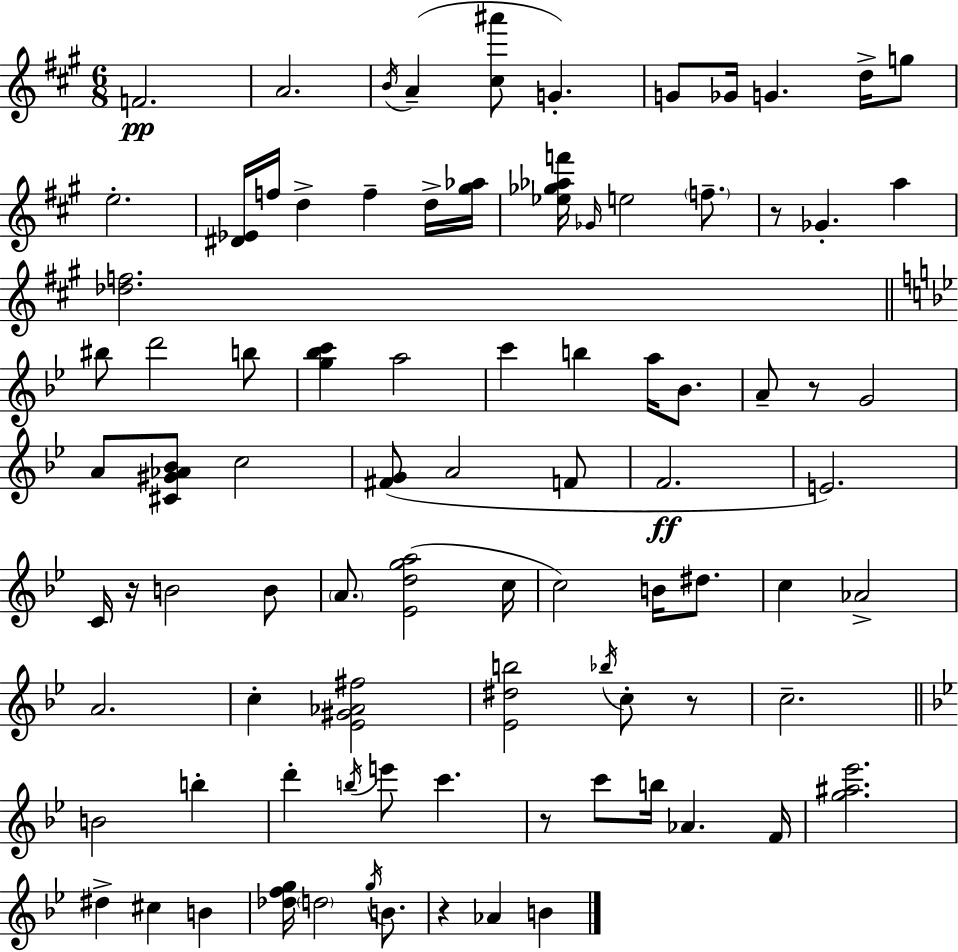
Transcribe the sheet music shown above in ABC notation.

X:1
T:
M:6/8
L:1/8
K:A
!pp!=F6 | A6 | {/B/2} (!tenuto!A2 [c^a'] .=G3) | =G _G/2 =G3 !accent!d/2 =g |
.e6 | [^D_E]/2 =f/2 !accent!=d2 !tenuto!=f2 !accent!=d/2 [g_a]/2 | [_e_g_a=f']/2 {_G/2} =e4 !tenuto!=f3/2 | z ._G3 a2 |
[_d=f]6 ||
K:Gm
^b d'4 =b | [gbc']2 a4 | c'2 =b2 a/2 _B3/2 | !tenuto!A z G4 |
A [^C^G_AB] =c4 | ([^FG] A4 =F | !ff!F6 | =E6) |
C/2 z/2 =B4 =B | A3/2 ([Edga]4 c/2 | c4) =B/2 ^d3/2 | c2 !accent!_A4 |
A6 | .c2 [E^G_A^f]4 | [E^d=b]4 {/_b/2} .c z | !tenuto!c6 ||
K:Bb
=B4 .=b2 | .d'2 {/=b/2} =e' c'3 | z c' =b/2 _A3 F/2 | [g^ae']6 |
!accent!^d2 ^c2 =B2 | [_dfg]/2 =d4 {/g/2} =B3/2 | z2 _A2 =B2 |]